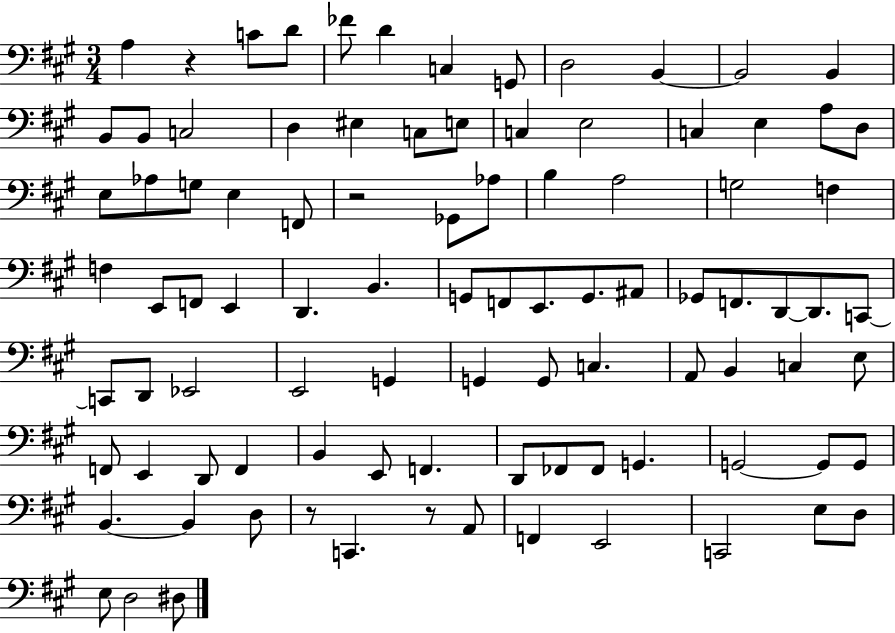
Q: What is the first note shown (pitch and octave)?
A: A3